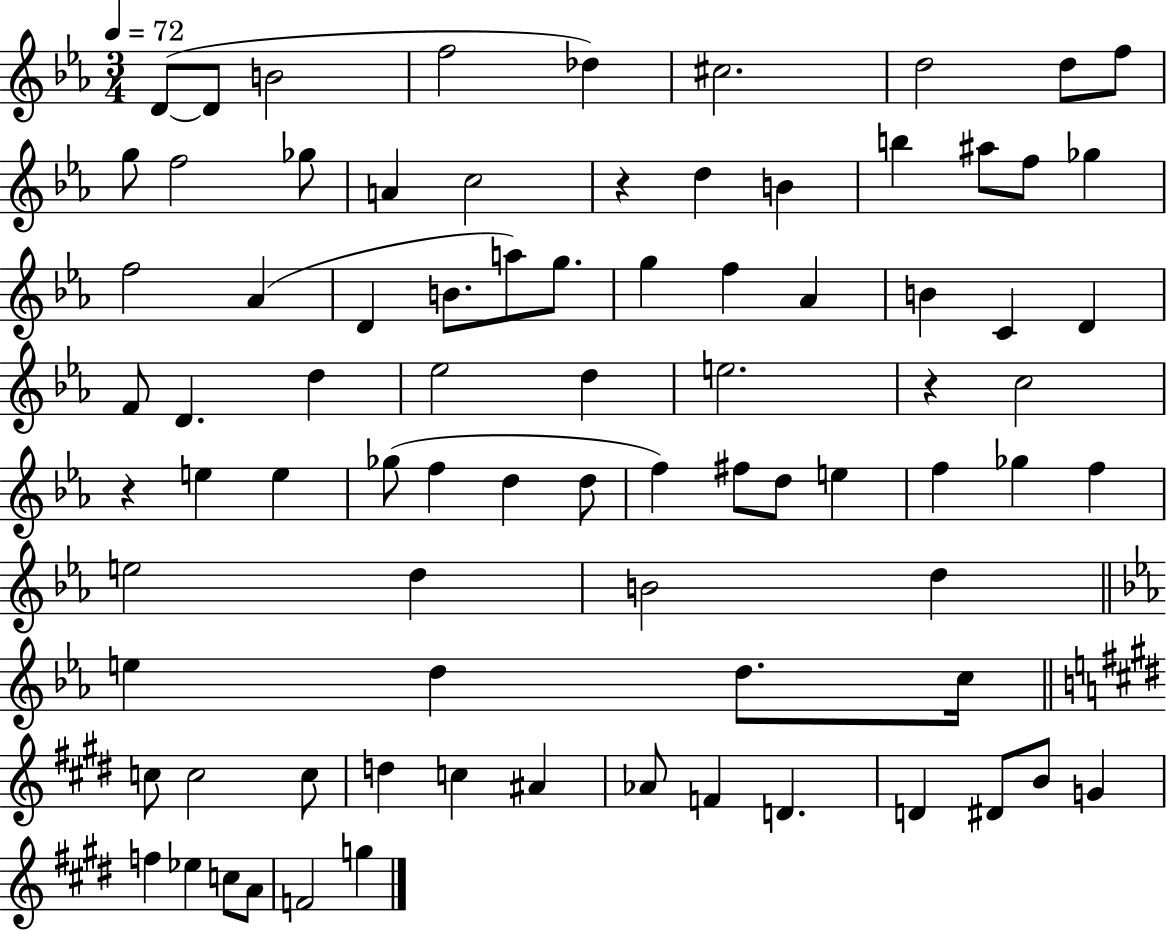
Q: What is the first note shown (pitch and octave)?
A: D4